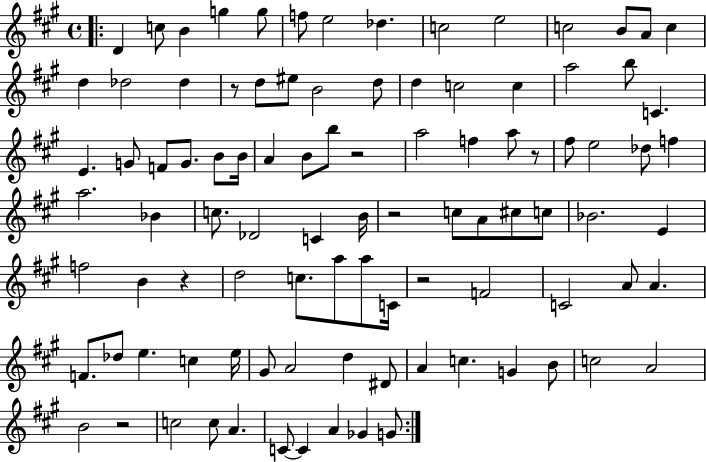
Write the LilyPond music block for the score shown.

{
  \clef treble
  \time 4/4
  \defaultTimeSignature
  \key a \major
  \repeat volta 2 { \bar ".|:" d'4 c''8 b'4 g''4 g''8 | f''8 e''2 des''4. | c''2 e''2 | c''2 b'8 a'8 c''4 | \break d''4 des''2 des''4 | r8 d''8 eis''8 b'2 d''8 | d''4 c''2 c''4 | a''2 b''8 c'4. | \break e'4. g'8 f'8 g'8. b'8 b'16 | a'4 b'8 b''8 r2 | a''2 f''4 a''8 r8 | fis''8 e''2 des''8 f''4 | \break a''2. bes'4 | c''8. des'2 c'4 b'16 | r2 c''8 a'8 cis''8 c''8 | bes'2. e'4 | \break f''2 b'4 r4 | d''2 c''8. a''8 a''8 c'16 | r2 f'2 | c'2 a'8 a'4. | \break f'8. des''8 e''4. c''4 e''16 | gis'8 a'2 d''4 dis'8 | a'4 c''4. g'4 b'8 | c''2 a'2 | \break b'2 r2 | c''2 c''8 a'4. | c'8~ c'4 a'4 ges'4 g'8 | }
}